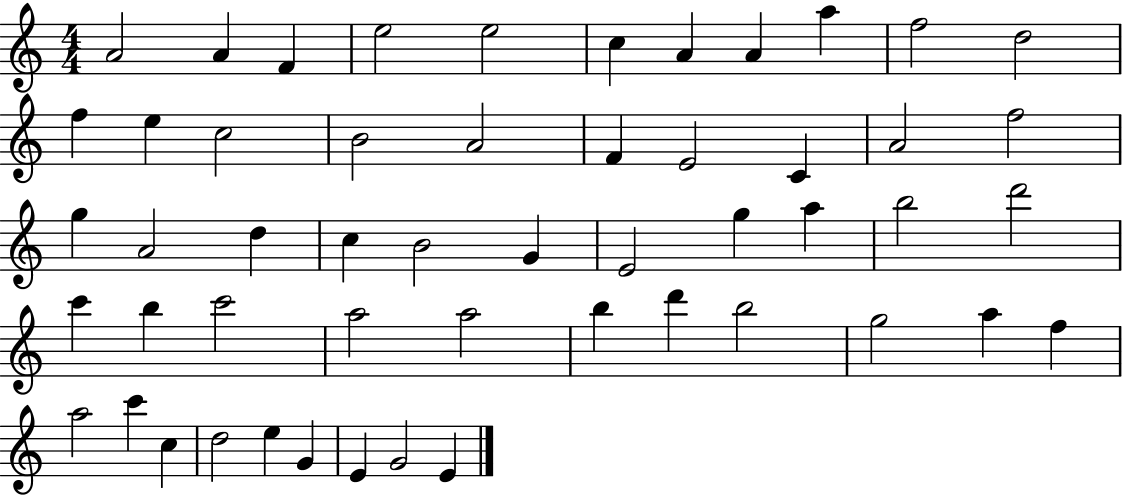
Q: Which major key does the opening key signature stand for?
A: C major